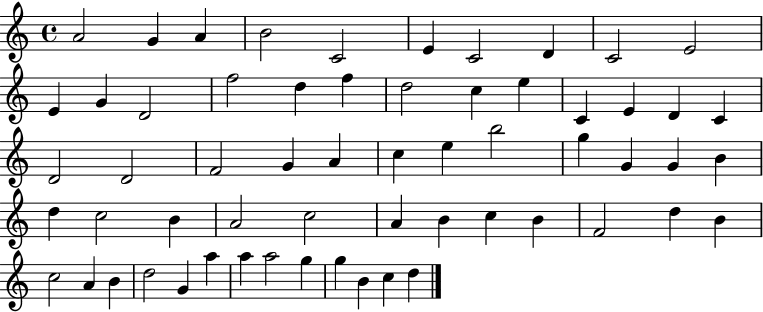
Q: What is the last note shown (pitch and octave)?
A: D5